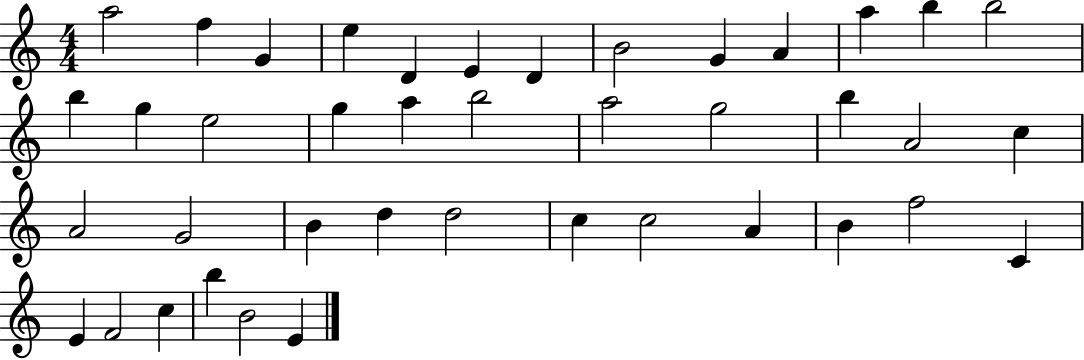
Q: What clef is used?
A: treble